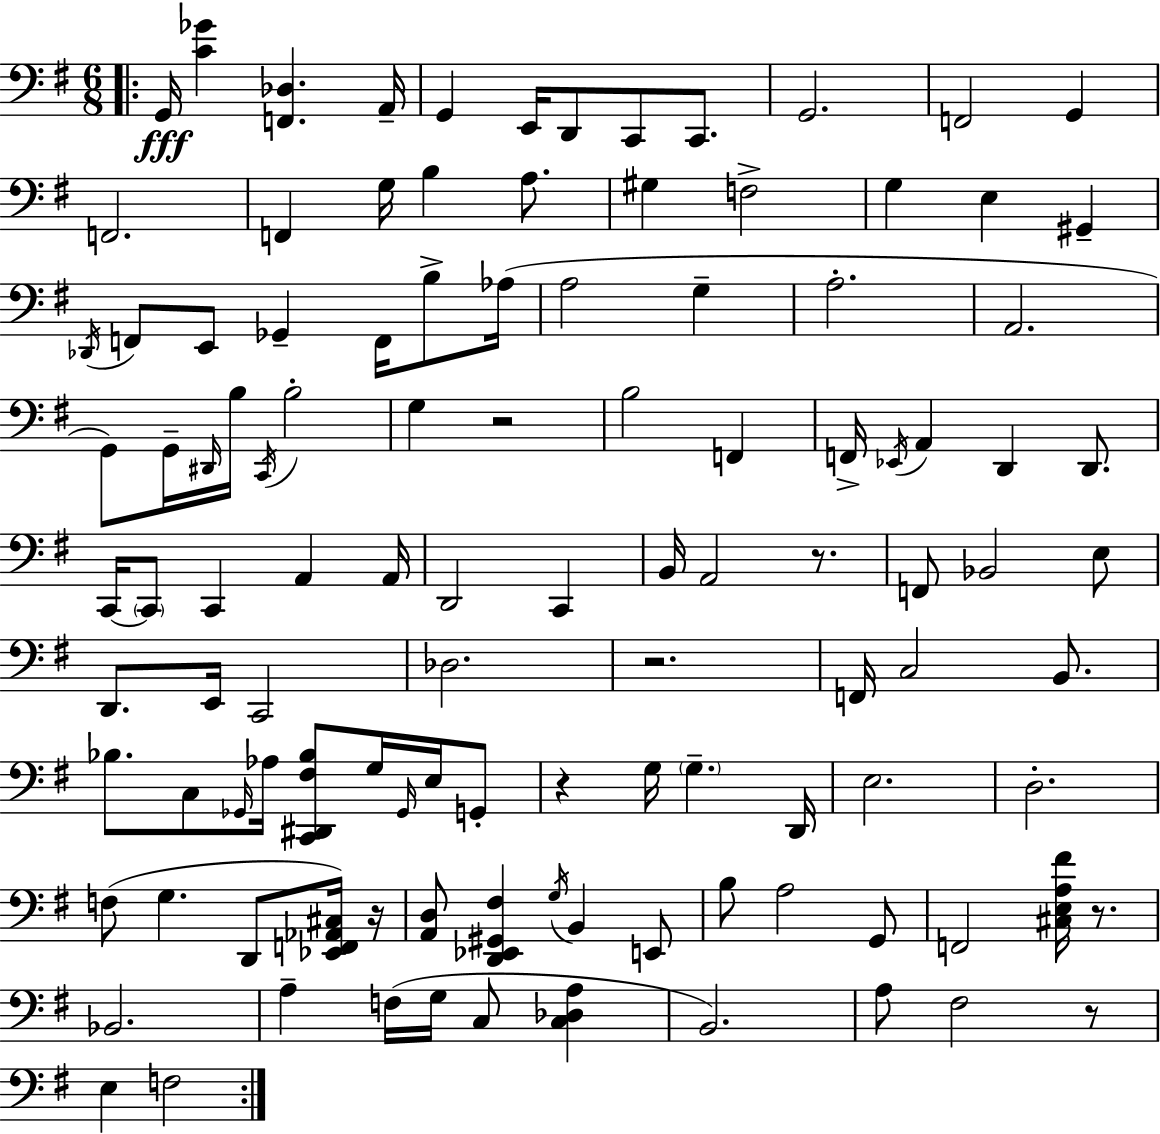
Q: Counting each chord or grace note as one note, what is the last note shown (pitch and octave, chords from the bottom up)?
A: F3